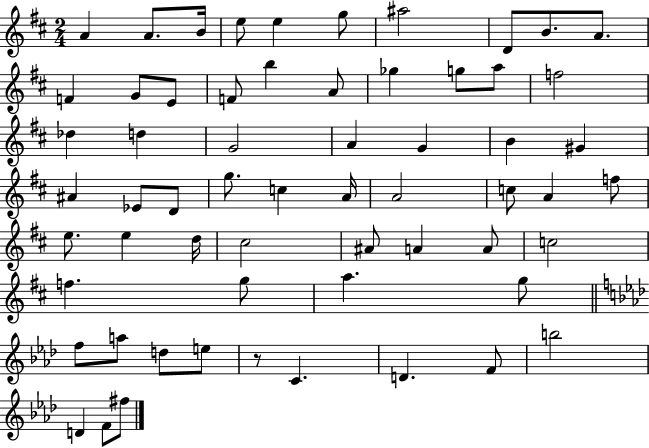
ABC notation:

X:1
T:
M:2/4
L:1/8
K:D
A2 A3/2 B/2 | e e2 g | ^a4 | D B3/2 A3/2 |
=F2 G E | =F b2 A | _g2 =g a | =f4 |
_d2 =d2 | G4 | A2 G2 | B2 ^G2 |
^A2 _E D | g3/2 =c2 A/2 | A4 | =c A2 =f |
e3/2 e2 d/2 | c4 | ^A =A2 =A | =c4 |
=f3 g | a3 g ||
K:Ab
f =a =d =e | z C3 | =D3 F | =b4 |
=D2 F ^f |]